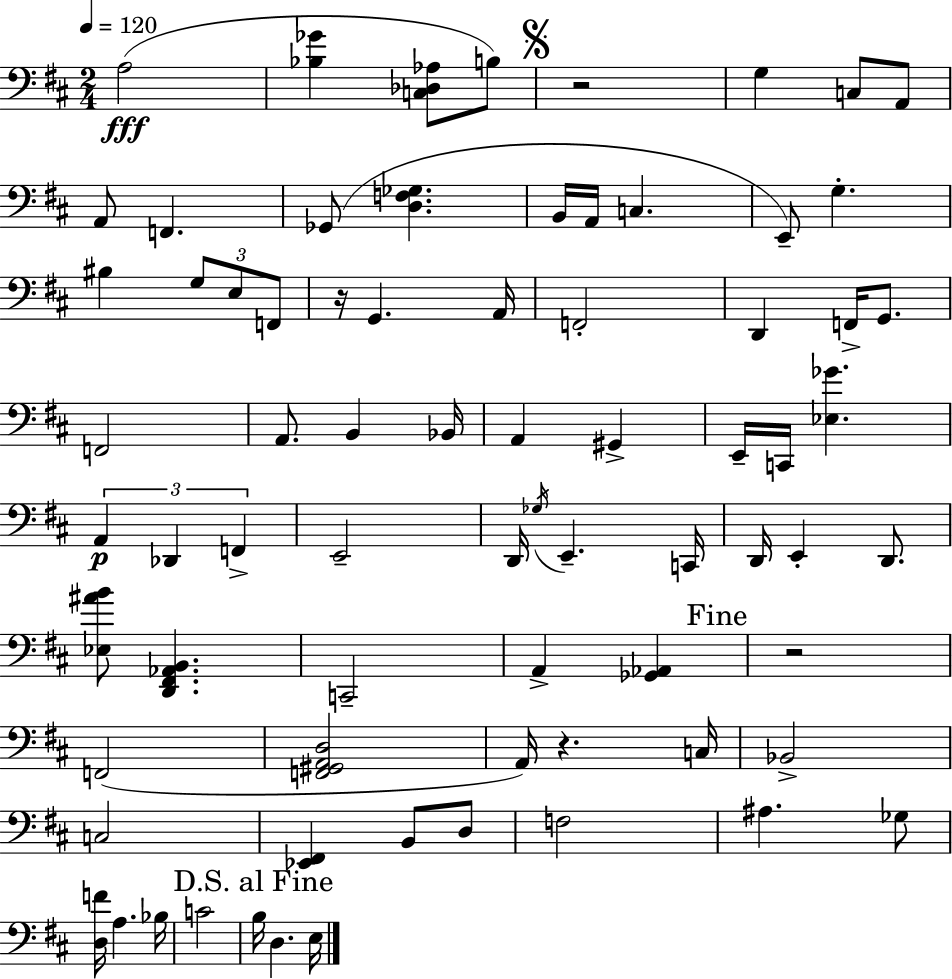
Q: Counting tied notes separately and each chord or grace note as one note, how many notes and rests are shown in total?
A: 74